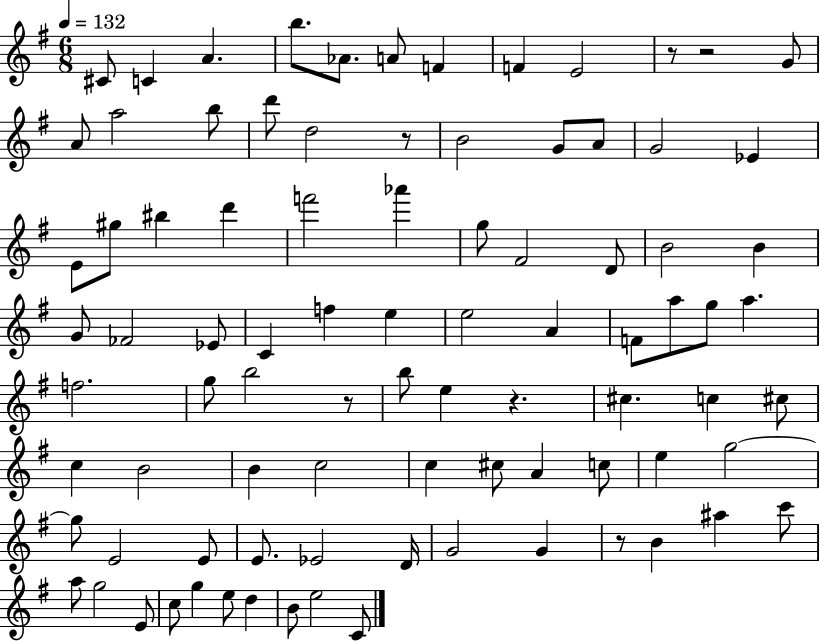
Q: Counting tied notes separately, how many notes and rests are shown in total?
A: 88